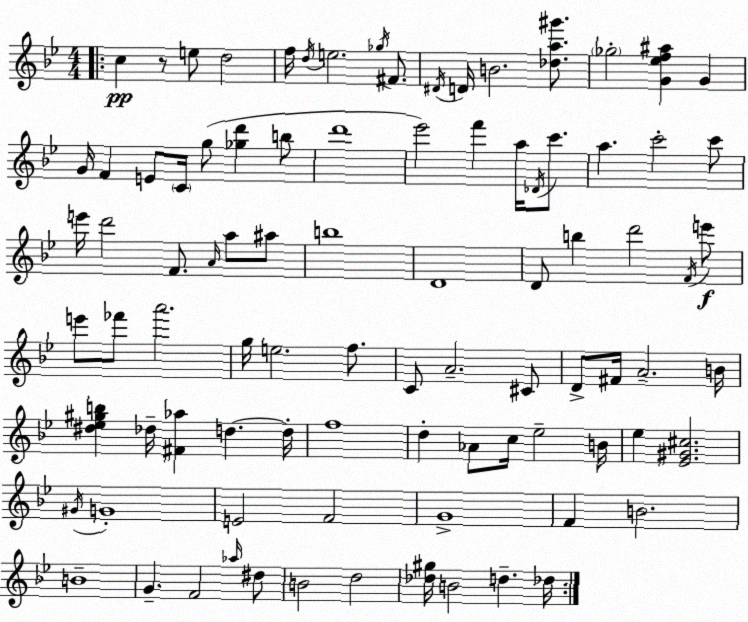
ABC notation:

X:1
T:
M:4/4
L:1/8
K:Bb
|: !pp!c2 z =e d4 | f/2 {/d/2} =e6 {/_g/2} ^F3/2 | {/^D/2} =D/2 =B6 [_da^g']3/2 | ._g4 [=Gef^a]2 =G2 |
G/2 F2 =E C/2 (g [_gd']2 =b | d'8 | e'4) f'2 a/2 {/_D/2} c'3/2 | a3 .c'4 c' |
=e'/2 d'4 F3/2 {A/2} a ^a | =b8 | D8 | D =b2 d'4 {/F/2} !f!=e' |
=e' _f' a'6 | g/2 =e6 f3/2 | C !tenuto!A6 ^C | !accent!D ^F/2 !tenuto!A6 =B/2 |
[^de^g=b]2 !tenuto!_d/2 [^F_a]2 =d3- .=d/2 | f8 | .d2 _A c/2 !tenuto!e4 =B/2 | e2 [E^G^c]6 |
{/^G/2} .=G8 | =E4 F4 | !accent!G8 | F2 =B6 |
!tenuto!=B8 | !tenuto!G3 F4 {_a/2} ^d | =B4 d4 | [_d^g]/2 =B4 !tenuto!=d3 _d/2 :|